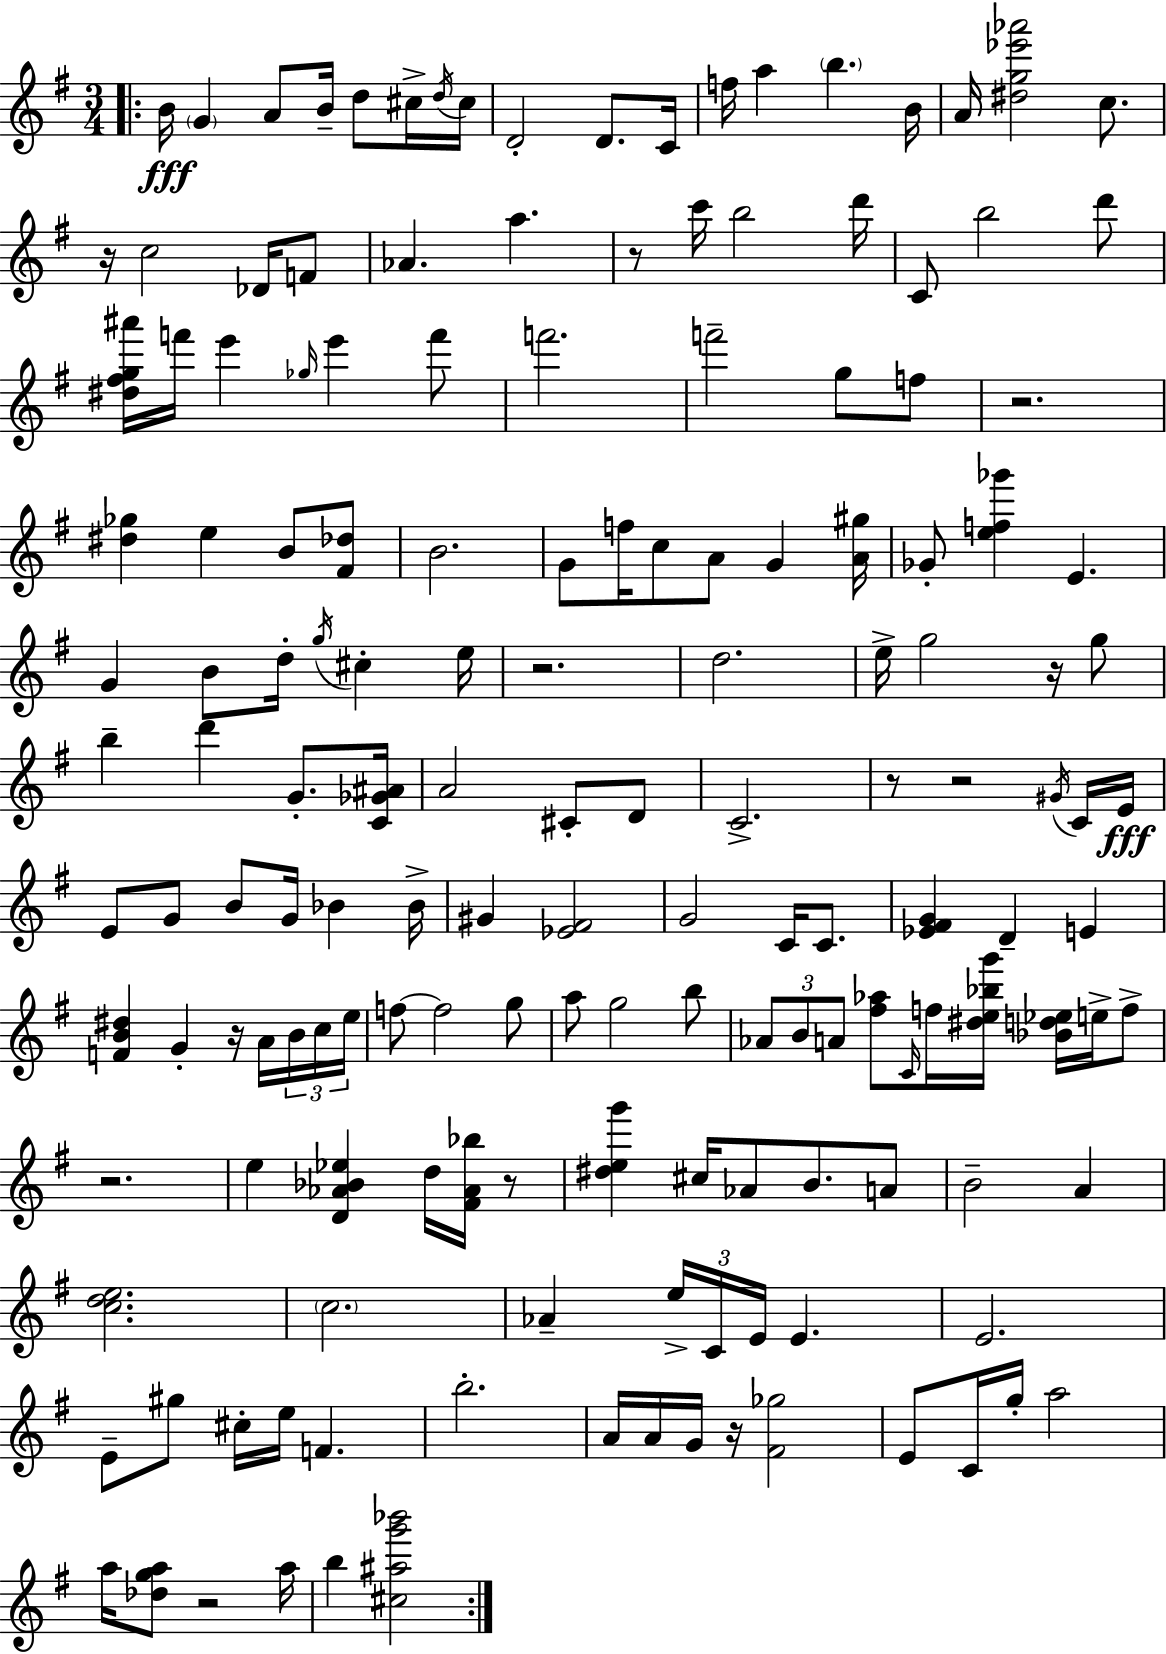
{
  \clef treble
  \numericTimeSignature
  \time 3/4
  \key e \minor
  \repeat volta 2 { \bar ".|:" b'16\fff \parenthesize g'4 a'8 b'16-- d''8 cis''16-> \acciaccatura { d''16 } cis''16 | d'2-. d'8. c'16 | f''16 a''4 \parenthesize b''4. b'16 | a'16 <dis'' g'' ees''' aes'''>2 c''8. | \break r16 c''2 des'16 f'8 | aes'4. a''4. | r8 c'''16 b''2 d'''16 | c'8 b''2 d'''8 | \break <dis'' fis'' g'' ais'''>16 f'''16 e'''4 \grace { ges''16 } e'''4 f'''8 | f'''2. | f'''2-- g''8 f''8 | r2. | \break <dis'' ges''>4 e''4 b'8 <fis' des''>8 | b'2. | g'8 f''16 c''8 a'8 g'4 <a' gis''>16 | ges'8-. <e'' f'' ges'''>4 e'4. | \break g'4 b'8 d''16-. \acciaccatura { g''16 } cis''4-. e''16 | r2. | d''2. | e''16-> g''2 r16 g''8 | \break b''4-- d'''4 g'8.-. <c' ges' ais'>16 | a'2 cis'8-. d'8 | c'2.-> | r8 r2 \acciaccatura { gis'16 } c'16 e'16\fff | \break e'8 g'8 b'8 g'16 bes'4 bes'16-> | gis'4 <ees' fis'>2 | g'2 c'16 c'8. | <ees' fis' g'>4 d'4-- e'4 | \break <f' b' dis''>4 g'4-. r16 a'16 \tuplet 3/2 { b'16 c''16 e''16 } | f''8~ f''2 g''8 | a''8 g''2 b''8 | \tuplet 3/2 { aes'8 b'8 a'8 } <fis'' aes''>8 \grace { c'16 } f''16 <dis'' e'' bes'' g'''>16 <bes' d'' ees''>16 e''16-> f''8-> | \break r2. | e''4 <d' aes' bes' ees''>4 d''16 <fis' aes' bes''>16 r8 | <dis'' e'' g'''>4 cis''16 aes'8 b'8. a'8 | b'2-- a'4 | \break <c'' d'' e''>2. | \parenthesize c''2. | aes'4-- \tuplet 3/2 { e''16-> c'16 e'16 } e'4. | e'2. | \break e'8-- gis''8 cis''16-. e''16 f'4. | b''2.-. | a'16 a'16 g'16 r16 <fis' ges''>2 | e'8 c'16 g''16-. a''2 | \break a''16 <des'' g'' a''>8 r2 a''16 | b''4 <cis'' ais'' g''' bes'''>2 | }
}